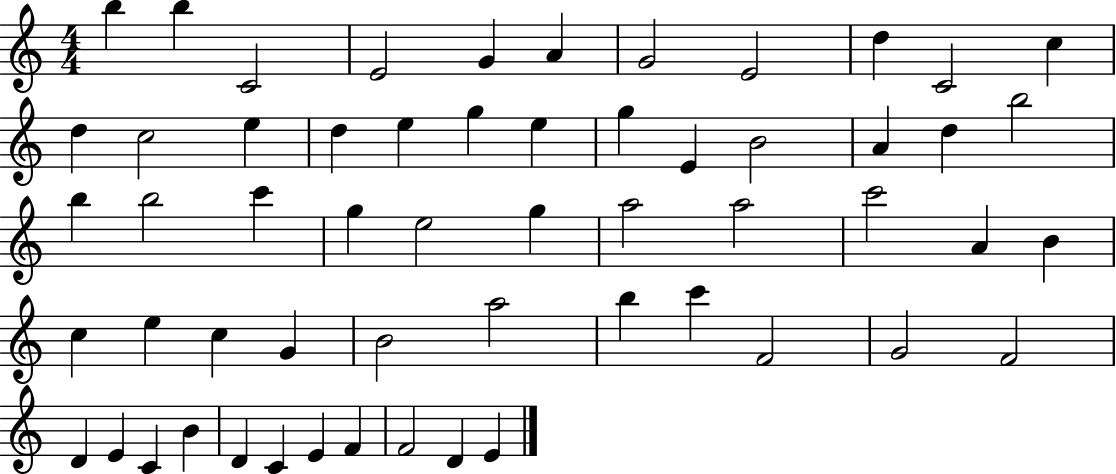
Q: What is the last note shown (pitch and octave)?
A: E4